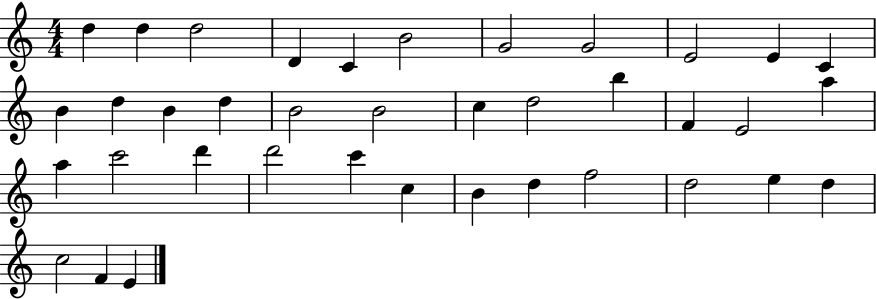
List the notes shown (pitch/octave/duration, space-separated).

D5/q D5/q D5/h D4/q C4/q B4/h G4/h G4/h E4/h E4/q C4/q B4/q D5/q B4/q D5/q B4/h B4/h C5/q D5/h B5/q F4/q E4/h A5/q A5/q C6/h D6/q D6/h C6/q C5/q B4/q D5/q F5/h D5/h E5/q D5/q C5/h F4/q E4/q